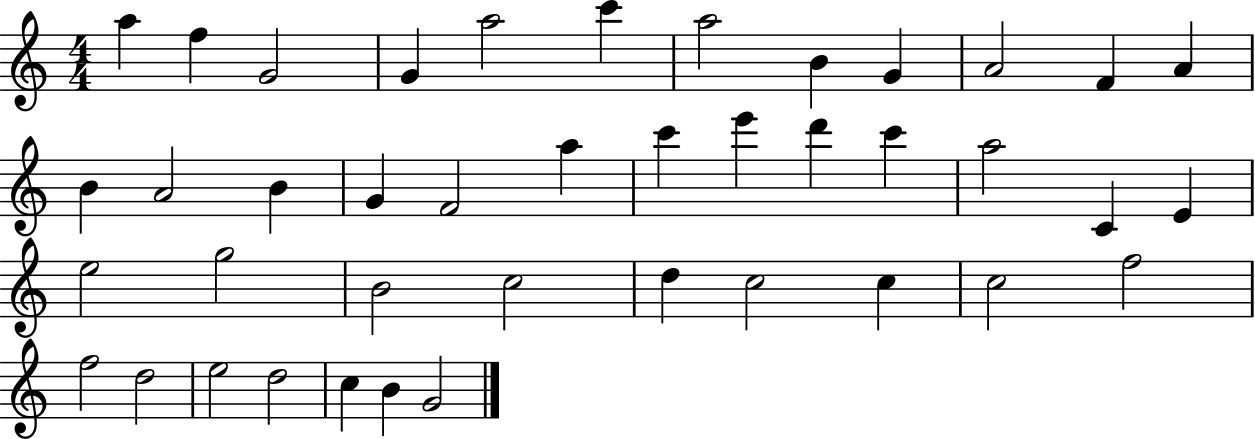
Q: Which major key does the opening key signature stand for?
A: C major